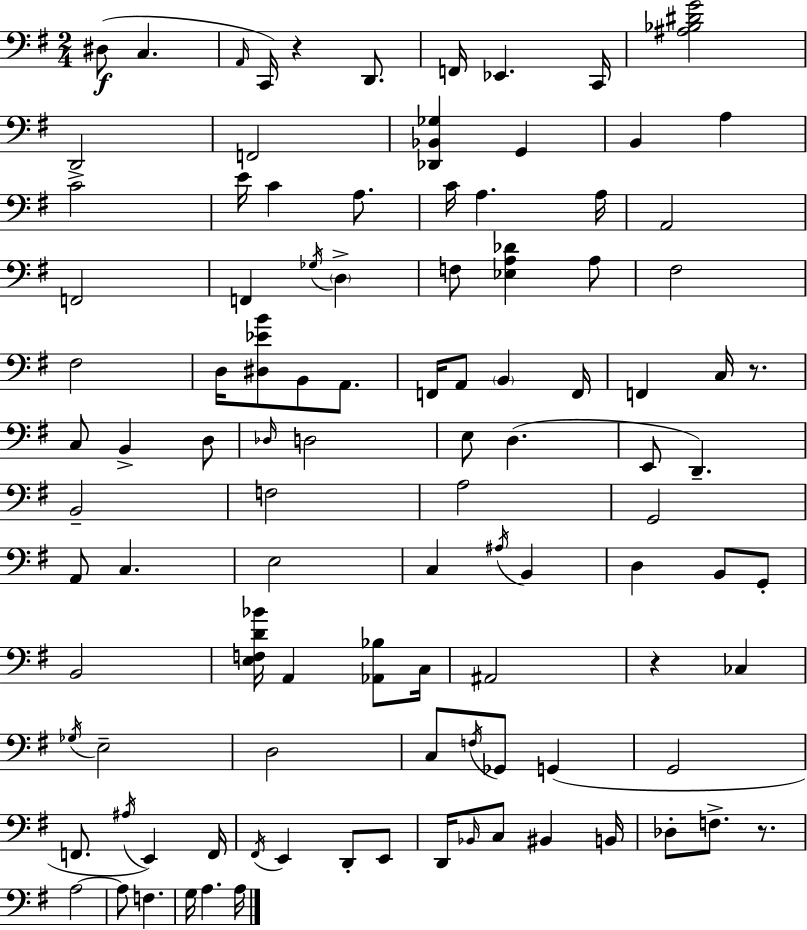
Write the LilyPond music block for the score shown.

{
  \clef bass
  \numericTimeSignature
  \time 2/4
  \key e \minor
  dis8(\f c4. | \grace { a,16 } c,16) r4 d,8. | f,16 ees,4. c,16 | <ais bes dis' g'>2 | \break d,2 | f,2 | <des, bes, ges>4 g,4 | b,4 a4 | \break c'2-> | e'16 c'4 a8. | c'16 a4. a16 | a,2 | \break f,2 | f,4 \acciaccatura { ges16 } \parenthesize d4-> | f8 <ees a des'>4 a8 | fis2 | \break fis2 | d16 <dis ees' b'>8 b,8 a,8. | f,16 a,8 \parenthesize b,4 f,16 | f,4 c16 r8. | \break c8 b,4-> d8 | \grace { des16 } d2 | e8 d4.( | e,8 d,4.--) | \break b,2-- | f2 | a2 | g,2 | \break a,8 c4. | e2 | c4 \acciaccatura { ais16 } b,4 | d4 b,8 g,8-. | \break b,2 | <e f d' bes'>16 a,4 <aes, bes>8 c16 | ais,2 | r4 ces4 | \break \acciaccatura { ges16 } e2-- | d2 | c8 \acciaccatura { f16 } ges,8 g,4( | g,2 | \break f,8. \acciaccatura { ais16 } e,4) f,16 | \acciaccatura { fis,16 } e,4 d,8-. e,8 | d,16 \grace { bes,16 } c8 bis,4 b,16 | des8-. f8.-> r8. | \break a2~ | a8 f4. | g16 a4. a16 | \bar "|."
}